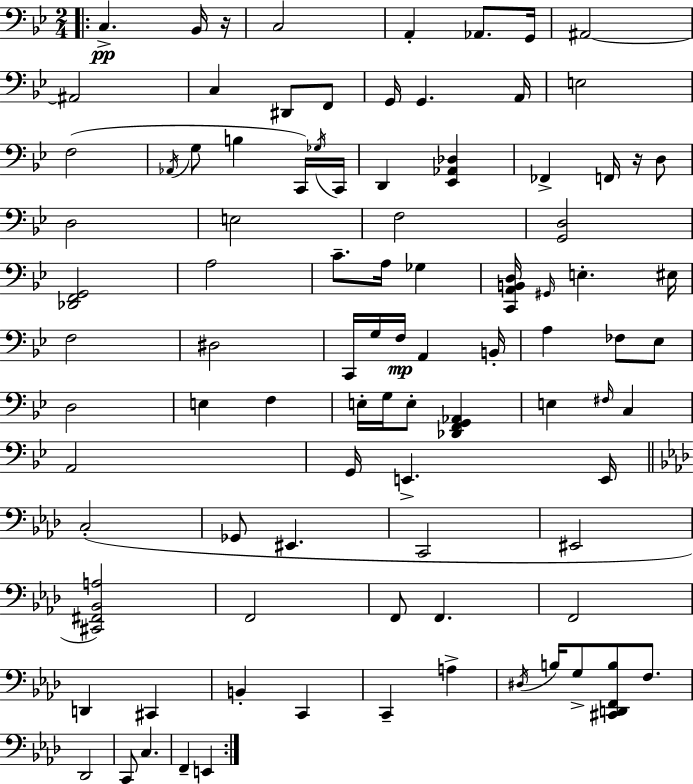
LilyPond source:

{
  \clef bass
  \numericTimeSignature
  \time 2/4
  \key g \minor
  \repeat volta 2 { \bar ".|:" c4.->\pp bes,16 r16 | c2 | a,4-. aes,8. g,16 | ais,2~ | \break ais,2 | c4 dis,8 f,8 | g,16 g,4. a,16 | e2 | \break f2( | \acciaccatura { aes,16 } g8 b4 c,16) \acciaccatura { ges16 } c,16 | d,4 <ees, aes, des>4 | fes,4-> f,16 r16 d8 | \break d2 | e2 | f2 | <g, d>2 | \break <des, f, g,>2 | a2 | c'8.-- a16 ges4 | <c, a, b, d>16 \grace { gis,16 } e4.-. eis16 | \break f2 | dis2 | c,16 g16 f16\mp a,4 b,16-. | a4 fes8 ees8 | \break d2 | e4 f4 | e16-. g16 e8-. <des, f, g, aes,>4 | e4 \grace { fis16 } c4 | \break a,2 | g,16 e,4.-> e,16 | \bar "||" \break \key f \minor c2-.( | ges,8 eis,4. | c,2 | eis,2 | \break <cis, fis, bes, a>2) | f,2 | f,8 f,4. | f,2 | \break d,4 cis,4 | b,4-. c,4 | c,4-- a4-> | \acciaccatura { dis16 } b16 g8-> <cis, d, f, b>8 f8. | \break des,2 | c,8 c4. | f,4-- e,4 | }
}